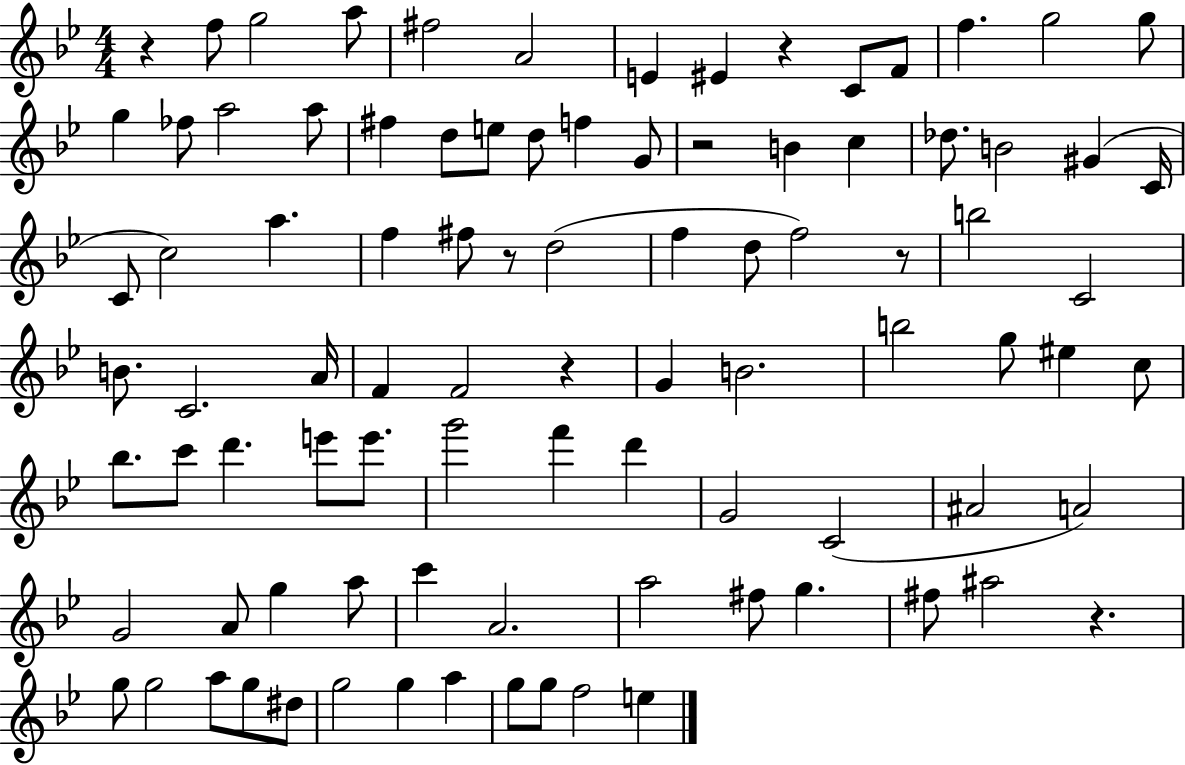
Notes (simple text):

R/q F5/e G5/h A5/e F#5/h A4/h E4/q E#4/q R/q C4/e F4/e F5/q. G5/h G5/e G5/q Fb5/e A5/h A5/e F#5/q D5/e E5/e D5/e F5/q G4/e R/h B4/q C5/q Db5/e. B4/h G#4/q C4/s C4/e C5/h A5/q. F5/q F#5/e R/e D5/h F5/q D5/e F5/h R/e B5/h C4/h B4/e. C4/h. A4/s F4/q F4/h R/q G4/q B4/h. B5/h G5/e E#5/q C5/e Bb5/e. C6/e D6/q. E6/e E6/e. G6/h F6/q D6/q G4/h C4/h A#4/h A4/h G4/h A4/e G5/q A5/e C6/q A4/h. A5/h F#5/e G5/q. F#5/e A#5/h R/q. G5/e G5/h A5/e G5/e D#5/e G5/h G5/q A5/q G5/e G5/e F5/h E5/q